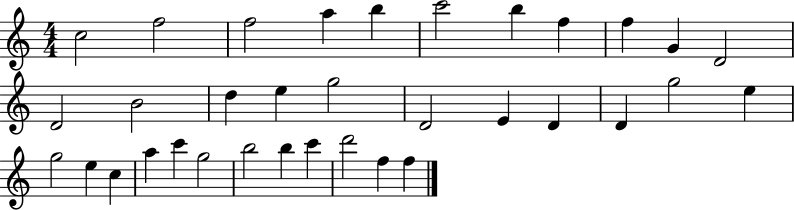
X:1
T:
M:4/4
L:1/8
K:C
c4 f4 | f4 a2 b2 | c'4 b2 f2 | f2 G2 D4 |
D4 B4 | d2 e2 g4 | D4 E2 D2 | D2 g4 e2 |
g4 e2 c2 | a2 c'2 g4 | b4 b2 c'2 | d'4 f2 f2 |]